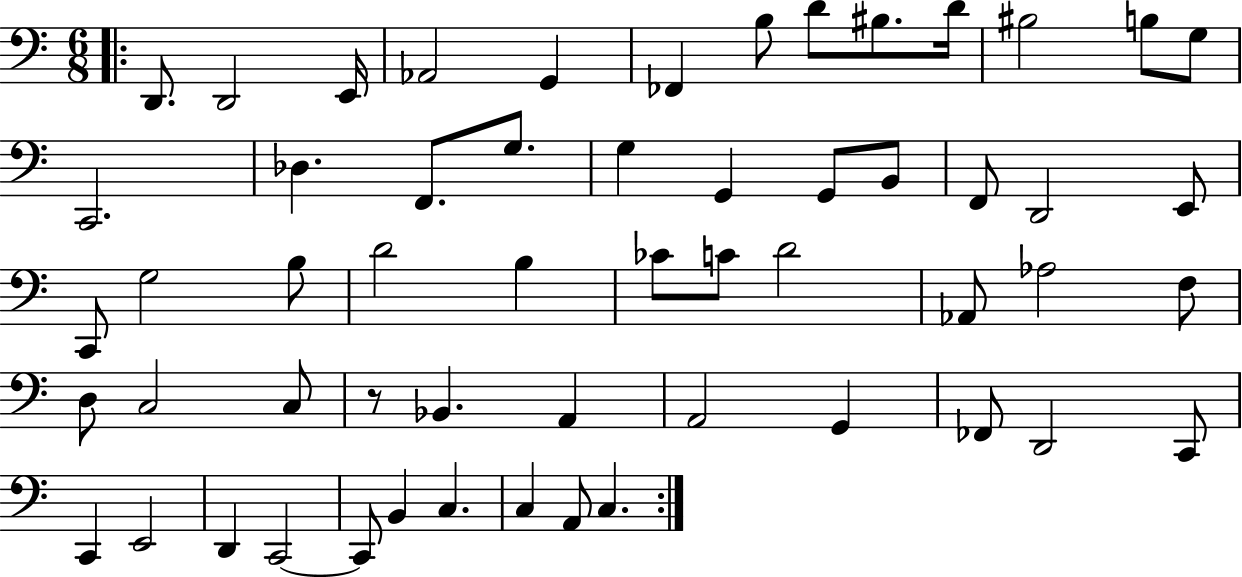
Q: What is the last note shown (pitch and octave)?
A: C3